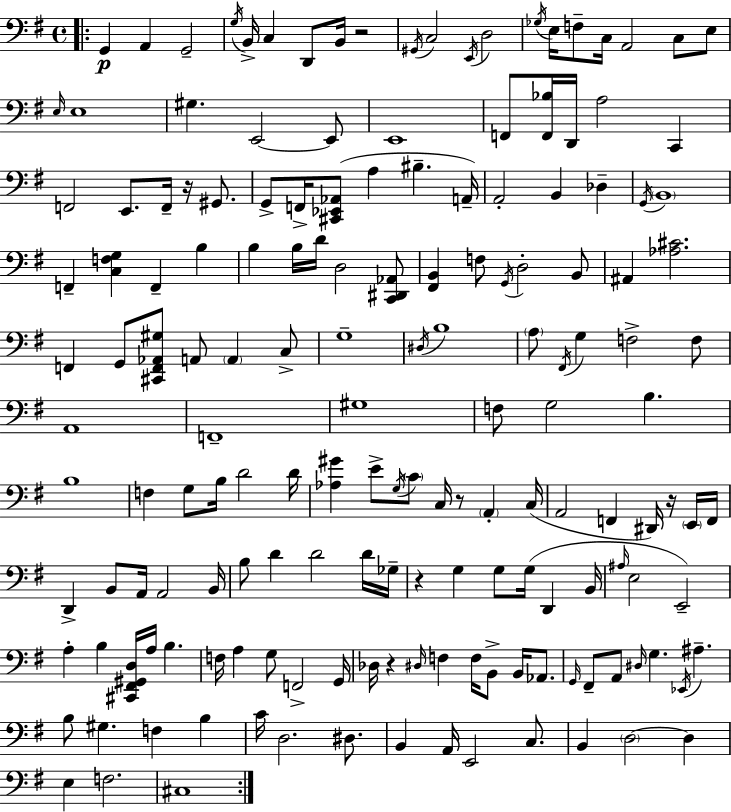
G2/q A2/q G2/h {G3/s} B2/s C3/q D2/e B2/s R/h {G#2/s} C3/h {E2/s} D3/h {Gb3/s} E3/s F3/e C3/s A2/h C3/e E3/e {E3/s} E3/w G#3/q. E2/h E2/e E2/w F2/e [F2,Bb3]/s D2/s A3/h C2/q F2/h E2/e. F2/s R/s G#2/e. G2/e F2/s [C#2,Eb2,Ab2]/e A3/q B#3/q. A2/s A2/h B2/q Db3/q {G2/s} B2/w F2/q [C3,F3,G3]/q F2/q B3/q B3/q B3/s D4/s D3/h [C2,D#2,Ab2]/e [F#2,B2]/q F3/e {G2/s} D3/h B2/e A#2/q [Ab3,C#4]/h. F2/q G2/e [C#2,F2,Ab2,G#3]/e A2/e A2/q C3/e G3/w {D#3/s} B3/w A3/e {F#2/s} G3/q F3/h F3/e A2/w F2/w G#3/w F3/e G3/h B3/q. B3/w F3/q G3/e B3/s D4/h D4/s [Ab3,G#4]/q E4/e {G3/s} C4/e C3/s R/e A2/q C3/s A2/h F2/q D#2/s R/s E2/s F2/s D2/q B2/e A2/s A2/h B2/s B3/e D4/q D4/h D4/s Gb3/s R/q G3/q G3/e G3/s D2/q B2/s {A#3/s} E3/h E2/h A3/q B3/q [C#2,F#2,G#2,D3]/s A3/s B3/q. F3/s A3/q G3/e F2/h G2/s Db3/s R/q {D#3/s} F3/q F3/s B2/e B2/s Ab2/e. {G2/s} F#2/e A2/e {D#3/s} G3/q. {Eb2/s} A#3/q. B3/e G#3/q. F3/q B3/q C4/s D3/h. D#3/e. B2/q A2/s E2/h C3/e. B2/q D3/h D3/q E3/q F3/h. C#3/w